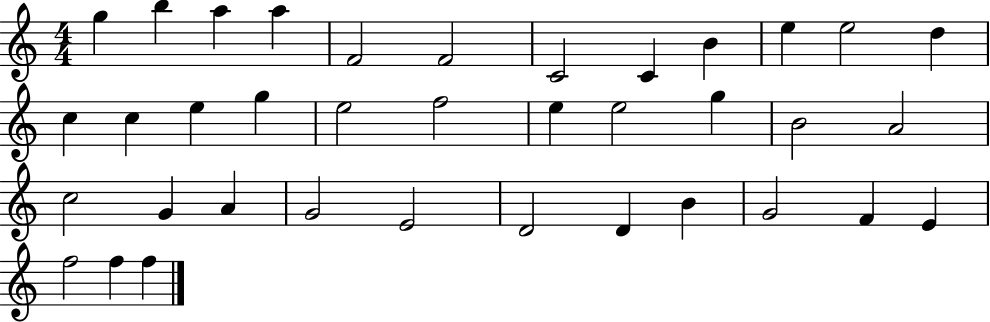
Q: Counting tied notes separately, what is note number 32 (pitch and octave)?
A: G4